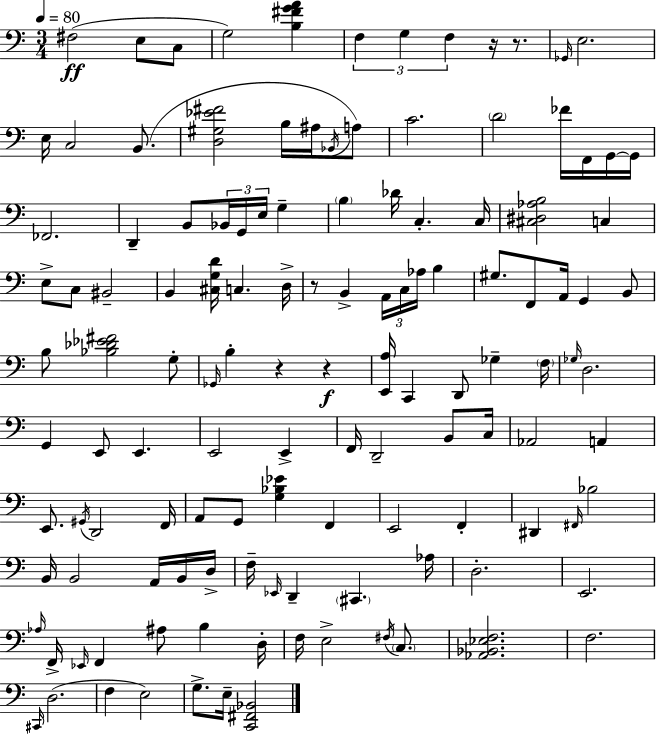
F#3/h E3/e C3/e G3/h [B3,F#4,G4,A4]/q 3(F3/q G3/q F3/q) R/s R/e. {Gb2/s} E3/h. E3/s C3/h B2/e. [D3,G#3,Eb4,F#4]/h B3/s A#3/s {Bb2/s} A3/e C4/h. D4/h Fb4/s F2/s G2/s G2/s Fb2/h. D2/q B2/e 3(Bb2/s G2/s E3/s) G3/q B3/q Db4/s C3/q. C3/s [C#3,D#3,Ab3,B3]/h C3/q E3/e C3/e B#2/h B2/q [C#3,G3,D4]/s C3/q. D3/s R/e B2/q 3(A2/s C3/s Ab3/s) B3/q G#3/e. F2/e A2/s G2/q B2/e B3/e [Bb3,Db4,Eb4,F#4]/h G3/e {Gb2/s} B3/q R/q R/q [E2,A3]/s C2/q D2/e Gb3/q F3/s {Gb3/s} D3/h. G2/q E2/e E2/q. E2/h E2/q F2/s D2/h B2/e C3/s Ab2/h A2/q E2/e. {G#2/s} D2/h F2/s A2/e G2/e [G3,Bb3,Eb4]/q F2/q E2/h F2/q D#2/q {F#2/s} Bb3/h B2/s B2/h A2/s B2/s D3/s F3/s {Eb2/s} D2/q C#2/q. Ab3/s D3/h. E2/h. {Ab3/s} F2/s {Eb2/s} F2/q A#3/e B3/q D3/s F3/s E3/h {F#3/s} C3/e. [Ab2,Bb2,Eb3,F3]/h. F3/h. {C#2/s} D3/h. F3/q E3/h G3/e. E3/s [C2,F#2,Bb2]/h